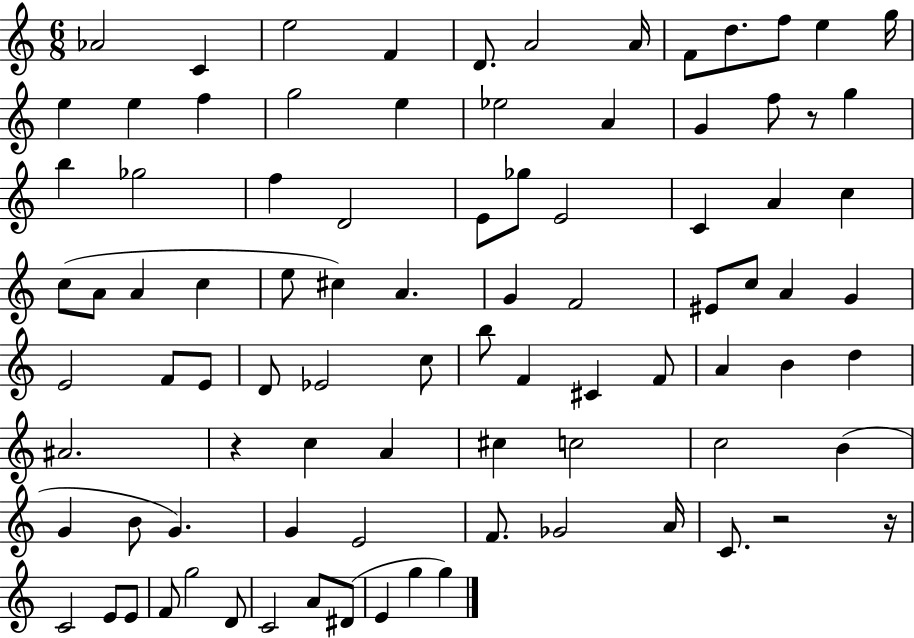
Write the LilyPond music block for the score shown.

{
  \clef treble
  \numericTimeSignature
  \time 6/8
  \key c \major
  aes'2 c'4 | e''2 f'4 | d'8. a'2 a'16 | f'8 d''8. f''8 e''4 g''16 | \break e''4 e''4 f''4 | g''2 e''4 | ees''2 a'4 | g'4 f''8 r8 g''4 | \break b''4 ges''2 | f''4 d'2 | e'8 ges''8 e'2 | c'4 a'4 c''4 | \break c''8( a'8 a'4 c''4 | e''8 cis''4) a'4. | g'4 f'2 | eis'8 c''8 a'4 g'4 | \break e'2 f'8 e'8 | d'8 ees'2 c''8 | b''8 f'4 cis'4 f'8 | a'4 b'4 d''4 | \break ais'2. | r4 c''4 a'4 | cis''4 c''2 | c''2 b'4( | \break g'4 b'8 g'4.) | g'4 e'2 | f'8. ges'2 a'16 | c'8. r2 r16 | \break c'2 e'8 e'8 | f'8 g''2 d'8 | c'2 a'8 dis'8( | e'4 g''4 g''4) | \break \bar "|."
}